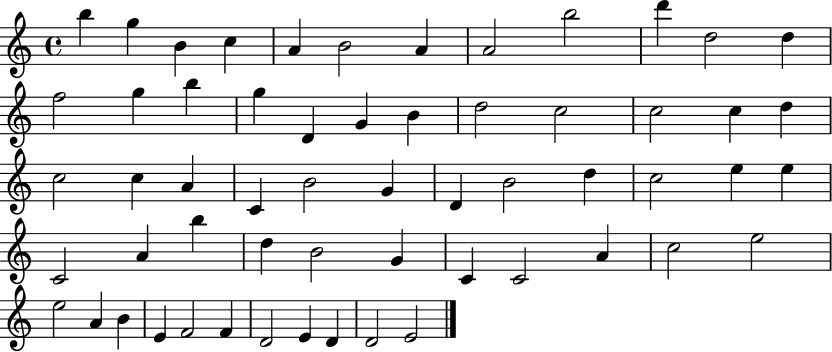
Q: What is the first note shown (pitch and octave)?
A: B5